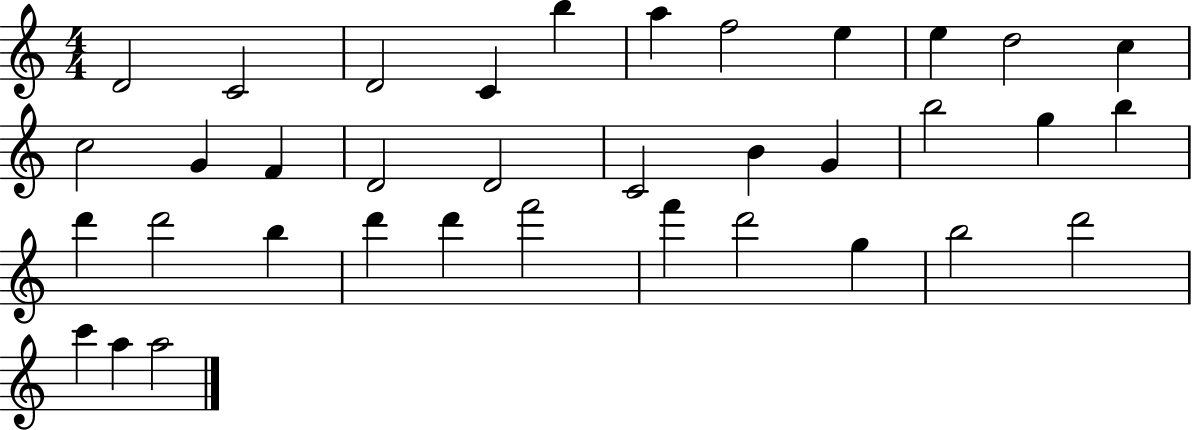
X:1
T:
M:4/4
L:1/8
K:C
D4 C4 | D4 C2 b2 | a2 f4 e2 | e2 d4 c2 |
c4 G2 F2 | D4 D4 | C4 B2 G2 | b4 g2 b2 |
d'2 d'4 b2 | d'2 d'2 f'4 | f'2 d'4 g2 | b4 d'4 |
c'2 a2 a4 |]